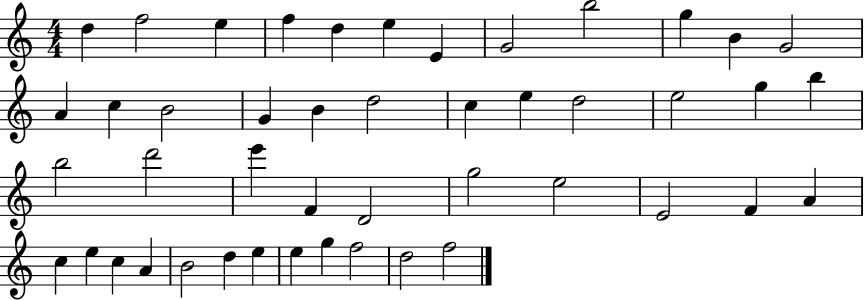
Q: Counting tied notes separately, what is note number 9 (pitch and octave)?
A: B5